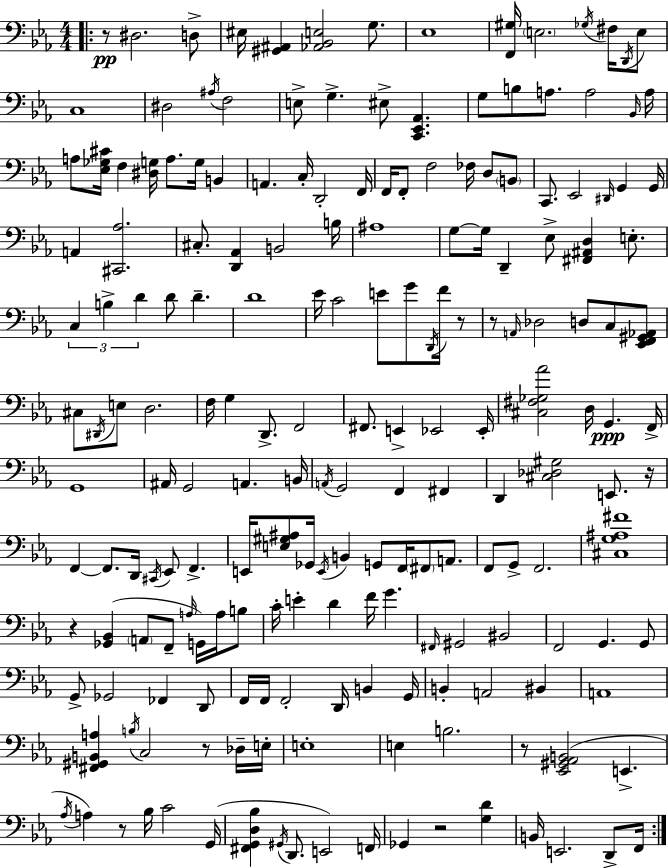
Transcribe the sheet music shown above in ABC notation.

X:1
T:
M:4/4
L:1/8
K:Cm clef=bass
|: !pp!z ^D,6 !accent!=D, | ^E,/2 [^G,,^A,,]2 [_A,,B,,=E,]4 =G,3/2 | E,8 | [F,,^G,]/2 =E,6 {/_G,/2} ^F,/2 {/D,,/2} =E, |
C,8 | ^D,4 {/^A,/2} F,4 | !accent!=E, !accent!G,3 !accent!^E, [C,,_E,,A,,]3 | G, =B, =A,3/2 =A,4 {_B,,/2} =A,/2 |
=A, [E,_G,^C]/2 F,2 [^D,=G,]/2 =A,3/2 =G,/2 =B,,2 | =A,,3 .C,/2 .D,,4 F,,/2 | F,,/2 .F,, F,4 _F,/2 D, =B,, | C,,3/2 E,,4 {^D,,/2} G,,2 G,,/2 |
=A,,2 [^C,,_A,]6 | .^C,3/2 [D,,A,,]2 =B,,4 =B,/2 | ^A,8 | G,- G,/2 !tenuto!D,,2 !accent!E, [^F,,^A,,D,]2 .=E,3/2 |
(3C,2 !accent!=B,2 D2 D !tenuto!D3 | D8 | E/2 C4 =E G {/D,,/2} F/2 z | z {=A,,/2} _D,4 =D, C, [E,,F,,^G,,_A,,] |
^C, {/^D,,/2} =E, =D,6 | F,/2 G,2 !accent!D,,3/2 F,,4 | ^F,,3/2 !accent!=E,,2 _E,,4 ._E,,/2 | [^C,^F,_G,A]4 D,/2 !ppp!=G,,3 !accent!=F,,/2 |
G,,8 | ^A,,/2 G,,4 =A,,3 =B,,/2 | {/=A,,/2} G,,4 F,,2 ^F,,2 | D,,2 [^C,_D,^G,]4 =E,,3/2 z/2 |
F,,2- F,,3/2 D,,/2 {/^C,,/2} E,, !accent!F,,3 | =E,,/2 [=E,^G,^A,] _G,,/2 {/=E,,/2} =B,,2 =G,, F,,/2 ^F,, =A,,3/2 | F,, !accent!G,, F,,6 | [^C,G,^A,^F]8 |
z2 ([_G,,B,,]2 =A,, !tenuto!F,, {=A,/2} =G,,/2) =A,/2 =B, | .C/2 .=E2 D2 F/2 G3 | {^F,,/2} ^G,,4 ^B,,4 | F,,4 G,,3 G,, |
!accent!G,, _G,,4 _F,,2 D,, | F,,/2 F,,/2 .F,,4 D,,/2 =B,,2 G,,/2 | .=B,,2 =A,,4 ^B,,2 | =A,,8 |
[^F,,^G,,=B,,=A,]2 {/=B,/2} C,4 z !tenuto!_D,/2 .=E,/2 | .=E,8 | =E,2 =B,6 | z ([E,,^G,,A,,=B,,]4 !accent!=E,,3 |
{/A,/2} =A,2) z B,/2 C4 (G,,/2 | [^F,,G,,D,B,]2 {/^G,,/2} D,,3/2 =E,,4) =F,,/2 | _G,,2 z4 [=G,D]2 | =B,,/2 =E,,6 !accent!D,, F,,/2 :|